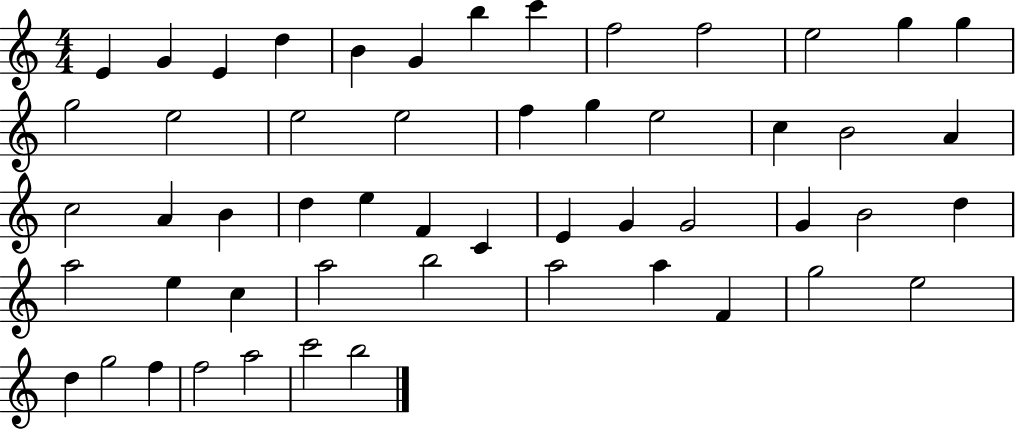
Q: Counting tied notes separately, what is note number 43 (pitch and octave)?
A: A5